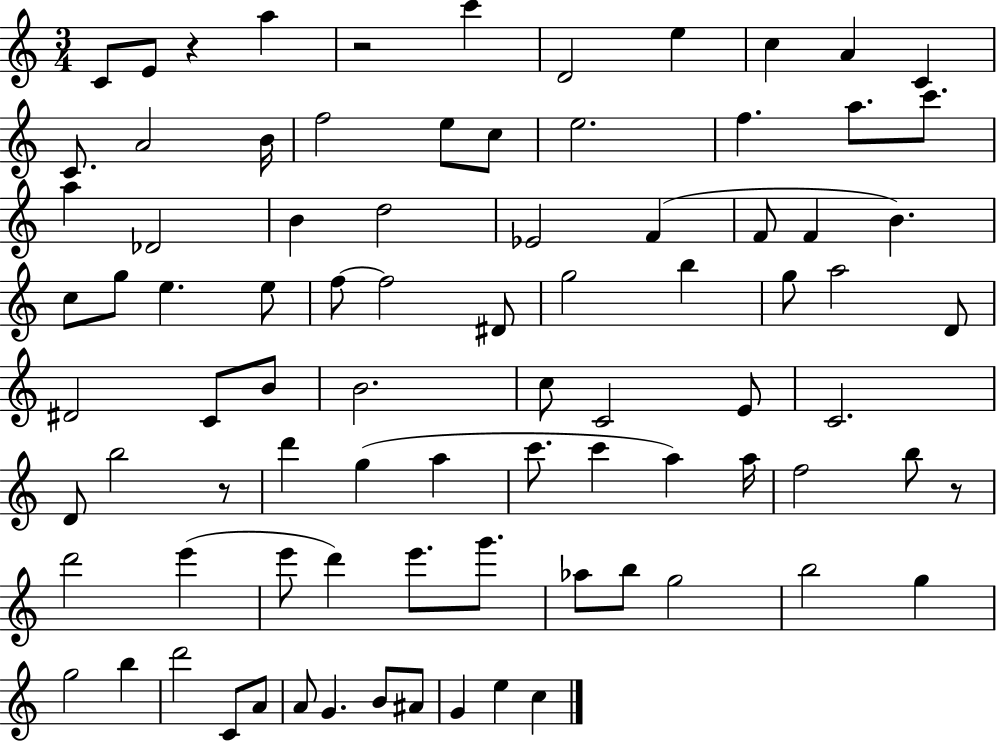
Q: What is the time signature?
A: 3/4